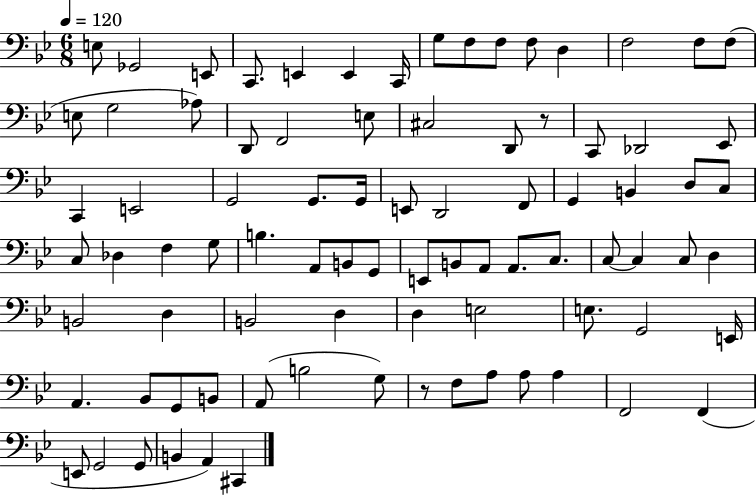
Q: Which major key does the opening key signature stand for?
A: Bb major